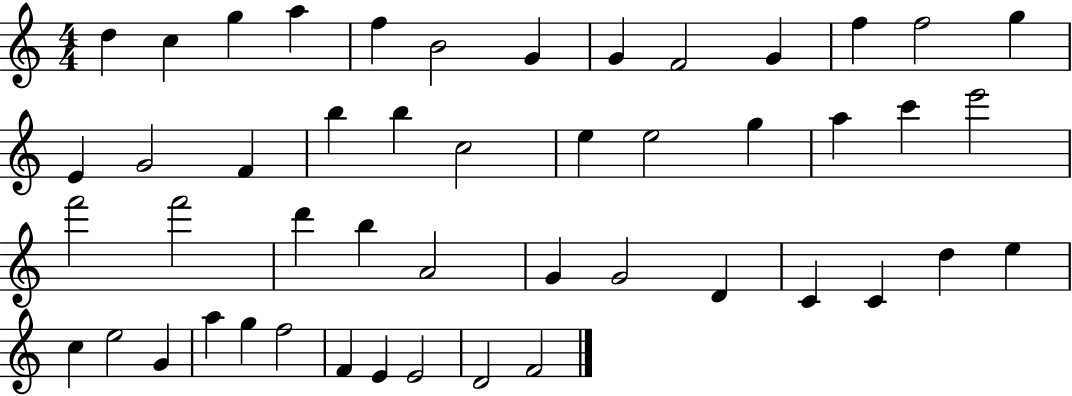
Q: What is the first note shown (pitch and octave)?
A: D5